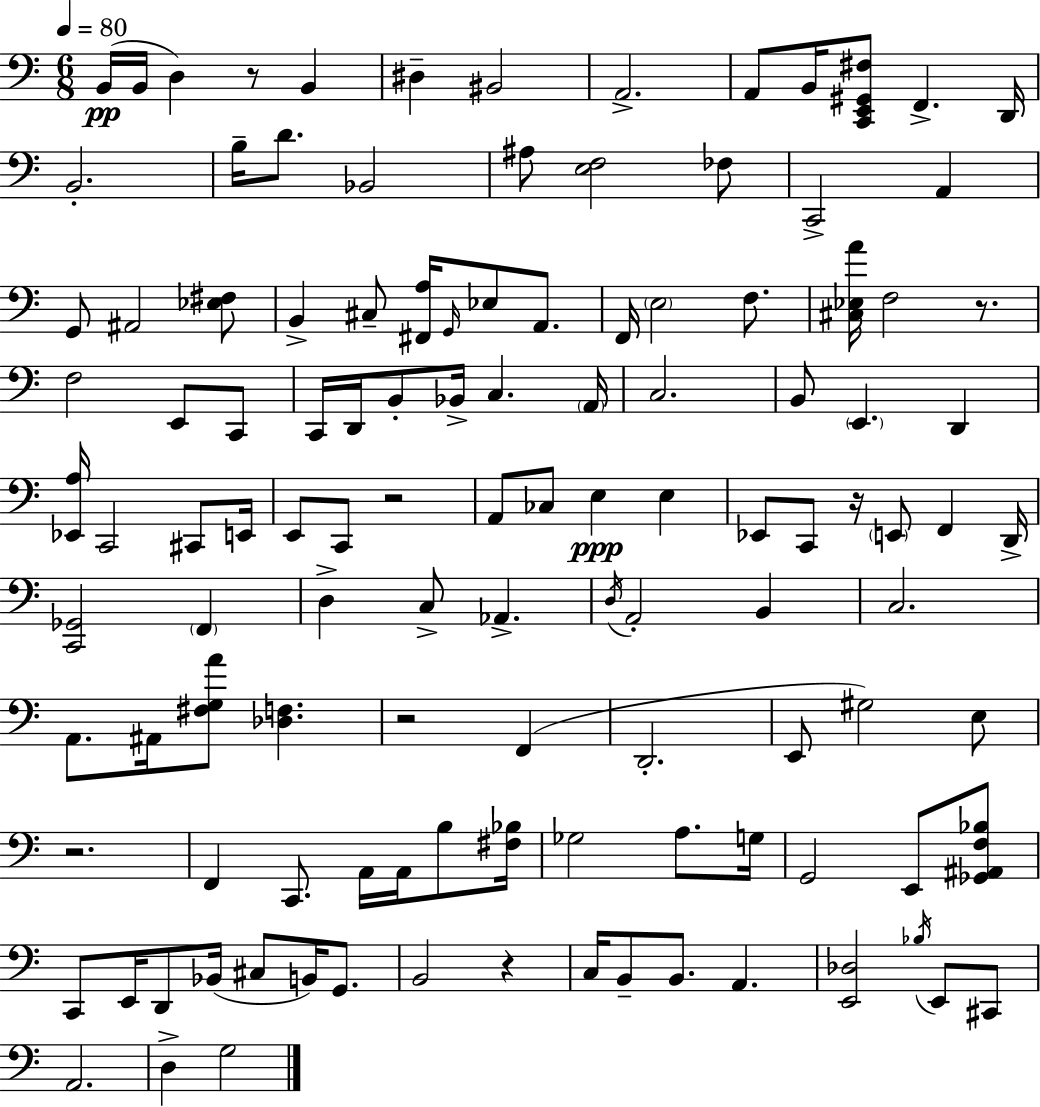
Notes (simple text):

B2/s B2/s D3/q R/e B2/q D#3/q B#2/h A2/h. A2/e B2/s [C2,E2,G#2,F#3]/e F2/q. D2/s B2/h. B3/s D4/e. Bb2/h A#3/e [E3,F3]/h Fb3/e C2/h A2/q G2/e A#2/h [Eb3,F#3]/e B2/q C#3/e [F#2,A3]/s {G2/s} Eb3/e A2/e. F2/s E3/h F3/e. [C#3,Eb3,A4]/s F3/h R/e. F3/h E2/e C2/e C2/s D2/s B2/e Bb2/s C3/q. A2/s C3/h. B2/e E2/q. D2/q [Eb2,A3]/s C2/h C#2/e E2/s E2/e C2/e R/h A2/e Cb3/e E3/q E3/q Eb2/e C2/e R/s E2/e F2/q D2/s [C2,Gb2]/h F2/q D3/q C3/e Ab2/q. {D3/s} A2/h B2/q C3/h. A2/e. A#2/s [F#3,G3,A4]/e [Db3,F3]/q. R/h F2/q D2/h. E2/e G#3/h E3/e R/h. F2/q C2/e. A2/s A2/s B3/e [F#3,Bb3]/s Gb3/h A3/e. G3/s G2/h E2/e [Gb2,A#2,F3,Bb3]/e C2/e E2/s D2/e Bb2/s C#3/e B2/s G2/e. B2/h R/q C3/s B2/e B2/e. A2/q. [E2,Db3]/h {Bb3/s} E2/e C#2/e A2/h. D3/q G3/h